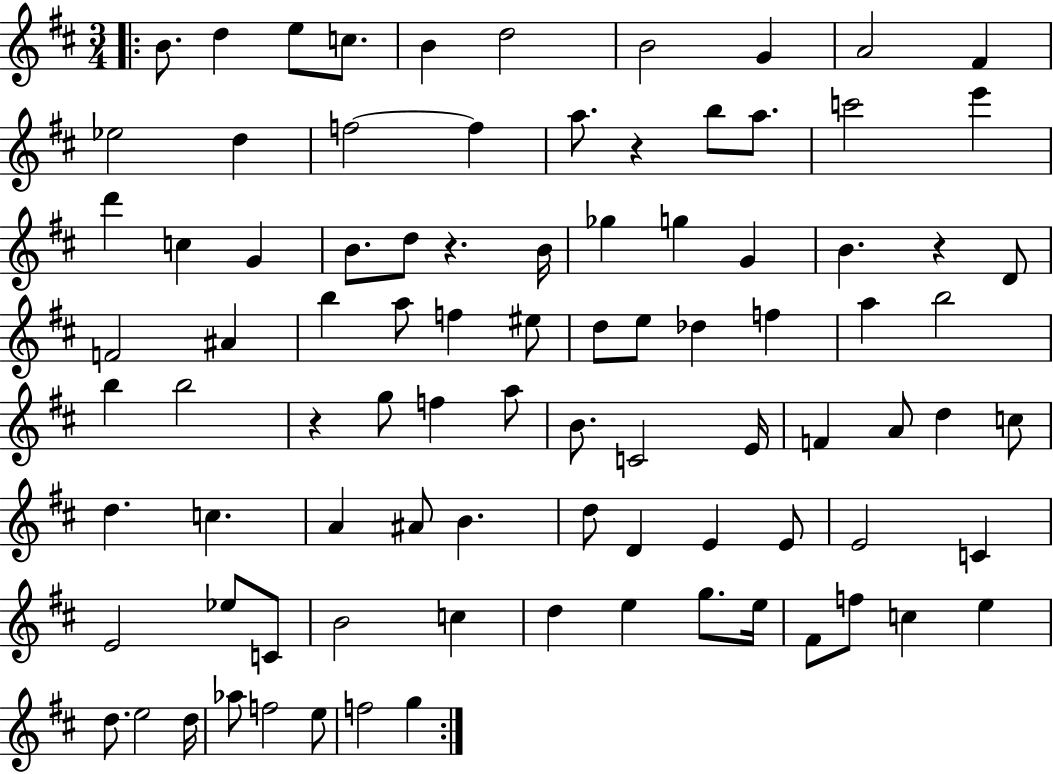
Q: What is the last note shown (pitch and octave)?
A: G5